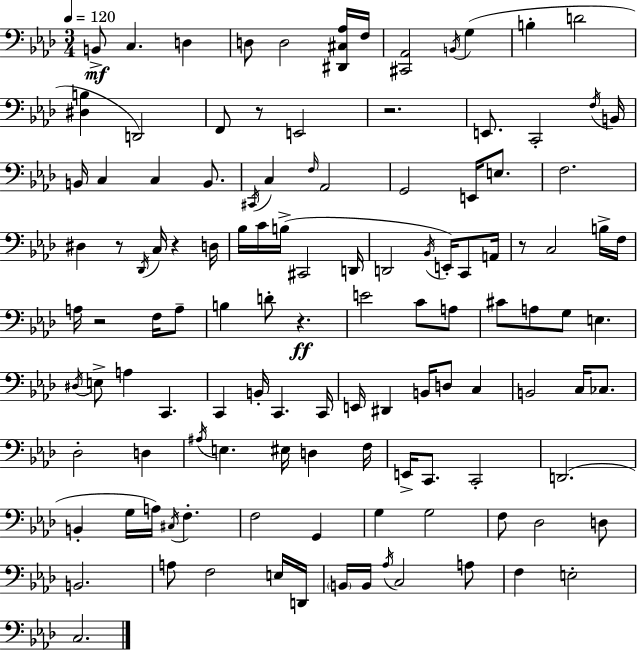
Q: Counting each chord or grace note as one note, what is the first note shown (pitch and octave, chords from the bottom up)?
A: B2